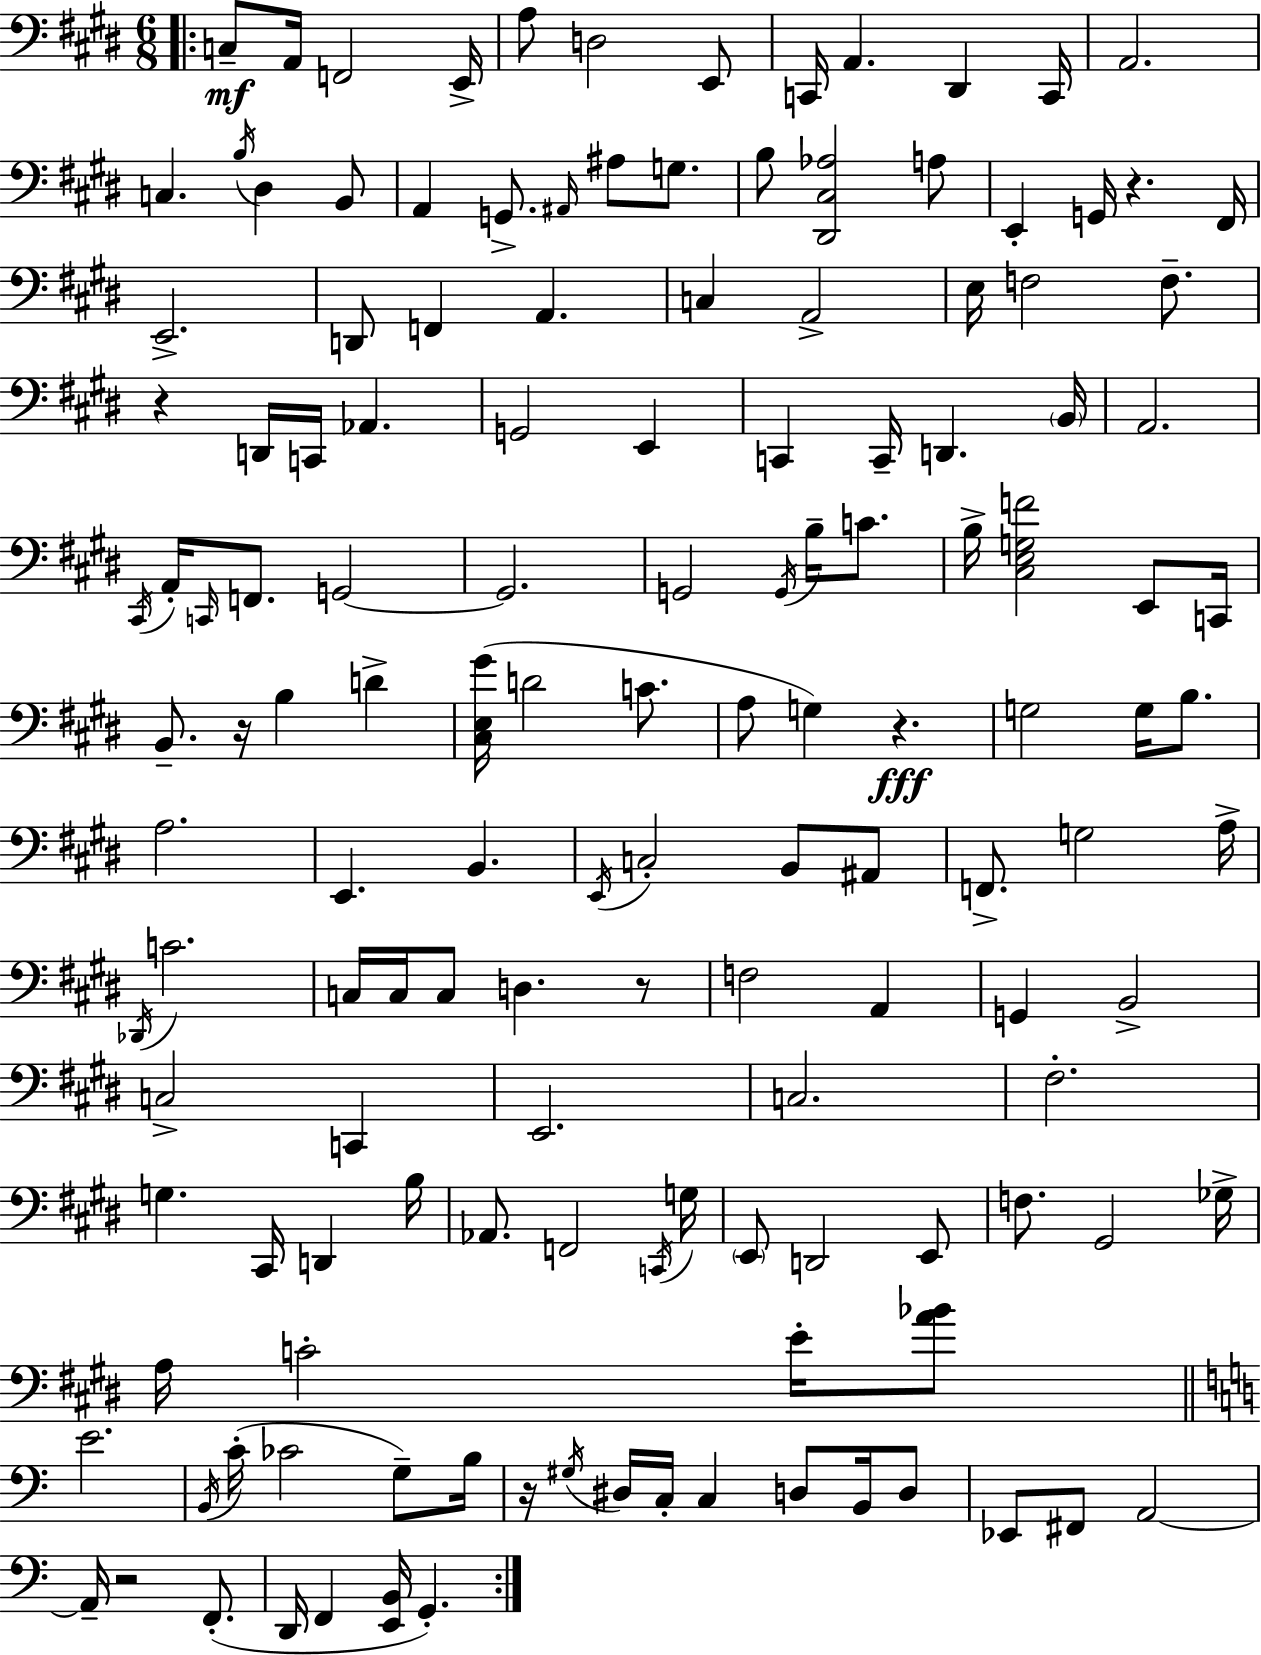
{
  \clef bass
  \numericTimeSignature
  \time 6/8
  \key e \major
  \repeat volta 2 { \bar ".|:" c8--\mf a,16 f,2 e,16-> | a8 d2 e,8 | c,16 a,4. dis,4 c,16 | a,2. | \break c4. \acciaccatura { b16 } dis4 b,8 | a,4 g,8.-> \grace { ais,16 } ais8 g8. | b8 <dis, cis aes>2 a8 | e,4-. g,16 r4. fis,16 | \break e,2.-> | d,8 f,4 a,4. | c4 a,2-> | e16 f2 f8.-- | \break r4 d,16 c,16 aes,4. | g,2 e,4 | c,4 c,16-- d,4. \parenthesize b,16 | a,2. | \break \acciaccatura { cis,16 } a,16-. \grace { c,16 } f,8. g,2~ | g,2. | g,2 \acciaccatura { g,16 } b16-- c'8. | b16-> <cis e g f'>2 e,8 c,16 | \break b,8.-- r16 b4 d'4-> | <cis e gis'>16( d'2 c'8. | a8 g4) r4.\fff | g2 g16 b8. | \break a2. | e,4. b,4. | \acciaccatura { e,16 } c2-. b,8 ais,8 | f,8.-> g2 a16-> | \break \acciaccatura { des,16 } c'2. | c16 c16 c8 d4. r8 | f2 a,4 | g,4 b,2-> | \break c2-> c,4 | e,2. | c2. | fis2.-. | \break g4. cis,16 d,4 b16 | aes,8. f,2 \acciaccatura { c,16 } g16 | \parenthesize e,8 d,2 e,8 | f8. gis,2 ges16-> | \break a16 c'2-. e'16-. <a' bes'>8 | \bar "||" \break \key c \major e'2. | \acciaccatura { b,16 }( c'16-. ces'2 g8--) b16 | r16 \acciaccatura { gis16 } dis16 c16-. c4 d8 b,16 d8 | ees,8 fis,8 a,2~ | \break a,16-- r2 f,8.-.( | d,16 f,4 <e, b,>16 g,4.-.) | }
}